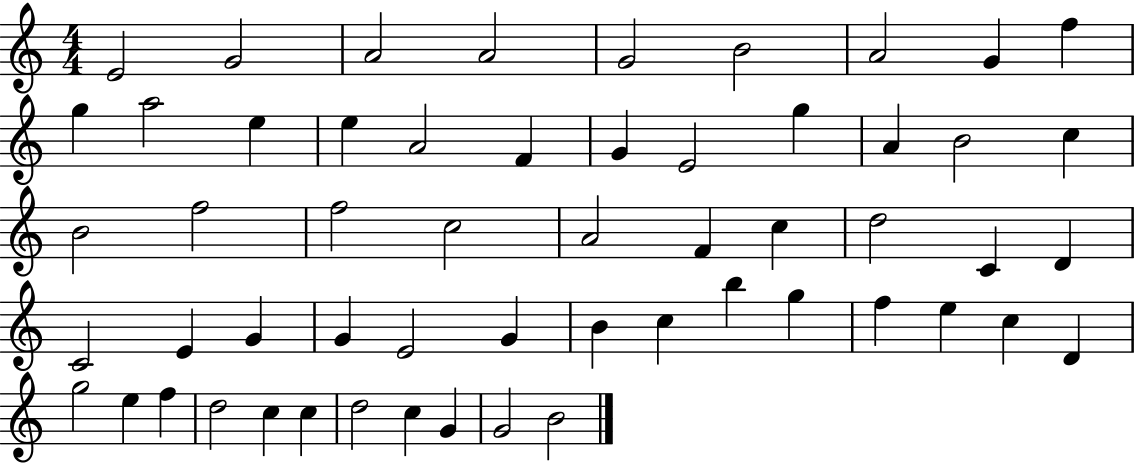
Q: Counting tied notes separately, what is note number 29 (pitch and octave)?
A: D5